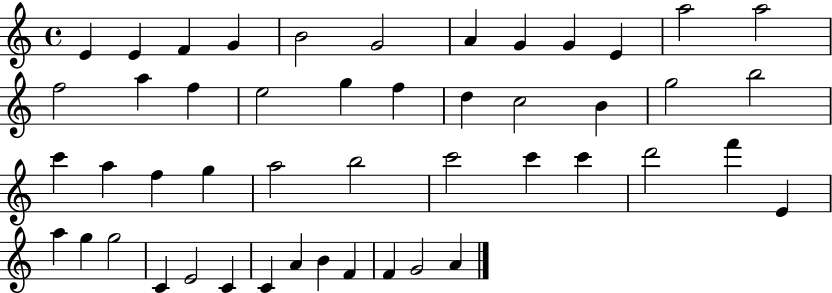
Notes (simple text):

E4/q E4/q F4/q G4/q B4/h G4/h A4/q G4/q G4/q E4/q A5/h A5/h F5/h A5/q F5/q E5/h G5/q F5/q D5/q C5/h B4/q G5/h B5/h C6/q A5/q F5/q G5/q A5/h B5/h C6/h C6/q C6/q D6/h F6/q E4/q A5/q G5/q G5/h C4/q E4/h C4/q C4/q A4/q B4/q F4/q F4/q G4/h A4/q